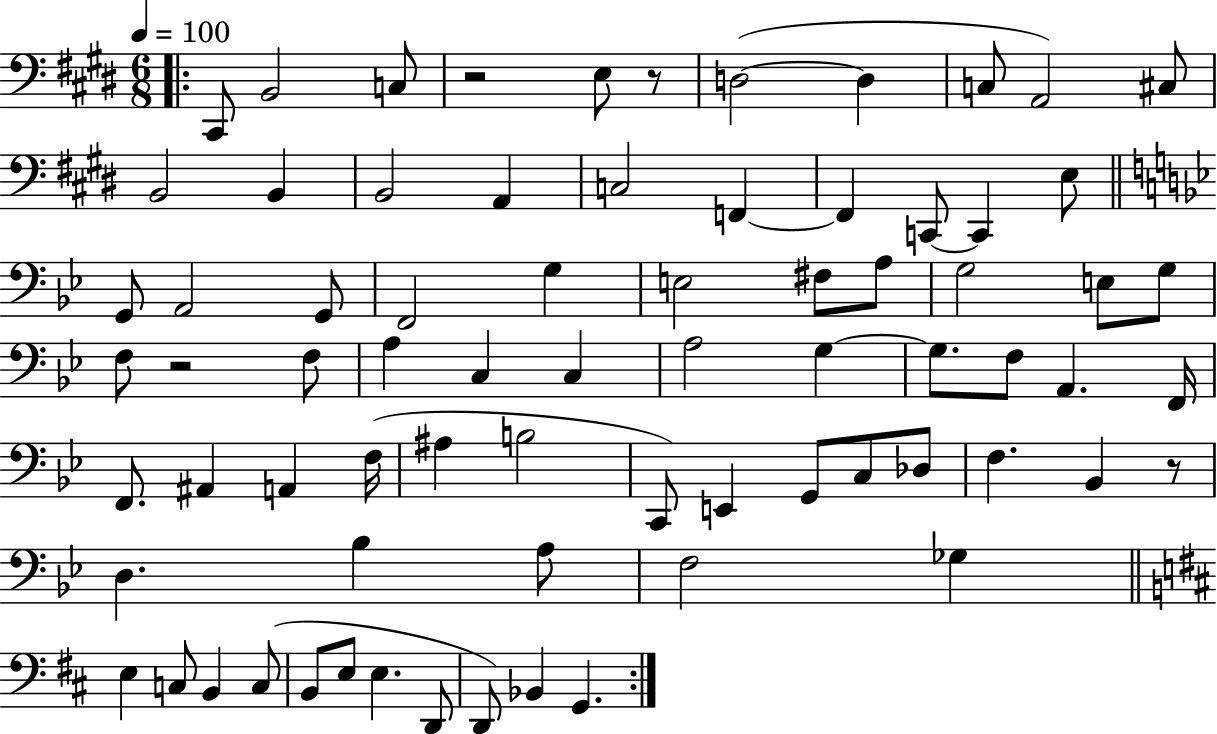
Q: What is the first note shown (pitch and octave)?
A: C#2